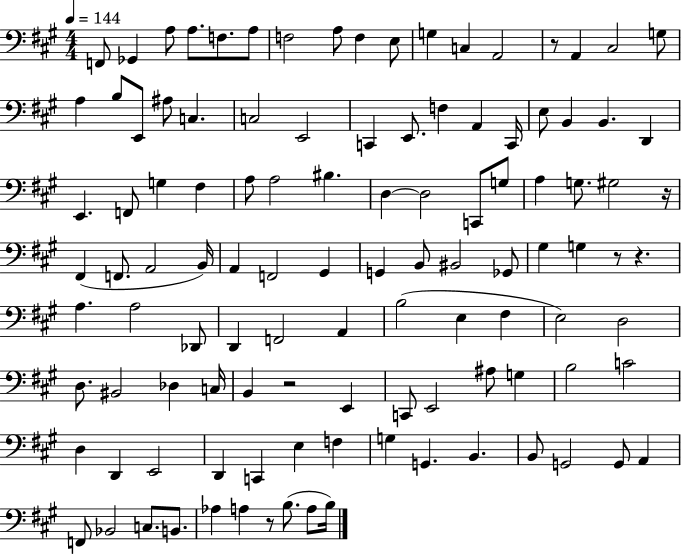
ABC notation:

X:1
T:
M:4/4
L:1/8
Q:1/4=144
K:A clef=bass
=F,, _G,,2 A, A,3/2 =F,3/2 A, | =F,4 A, =F,2 E, | =G,2 =C,2 A,,4 | z A,,2 C,4 =G, |
A,2 B, E,, ^A, =C,3 | =C,4 E,,4 | =C,,2 E,,3/2 =F,2 A,,2 =C,,/2 | E, B,,2 B,,3 D,,2 |
E,,3 =F,, =G,2 ^F,2 | A, A,4 ^B,3 | D,2- D,4 =C,, =G, | A,2 =G,3/2 ^G,4 z/2 |
(F,,2 =F,,3/2 A,,4 B,,/2) | A,,2 =F,,4 G,,2 | =G,,2 B,, ^B,,4 _G,, | G,2 =G,2 z z3 |
A,3 A,4 _D,, | D,,2 =F,,4 A,,2 | (B,4 E,2 F,2 | E,4) D,4 |
D,3/2 ^B,,4 _D,2 =C,/2 | B,,2 z4 E,,2 | =C,, E,,4 ^A, =G,2 | B,4 =C4 |
D,2 D,,2 E,,4 | D,,2 =C,,2 E,2 =F,2 | =G,2 =G,,3 B,,3 | B,, =G,,4 =G,, A,,2 |
=F,, _B,,4 =C,3/2 =B,,3/2 | _A,2 =A,2 z (B,3/2 =A, B,/2) |]